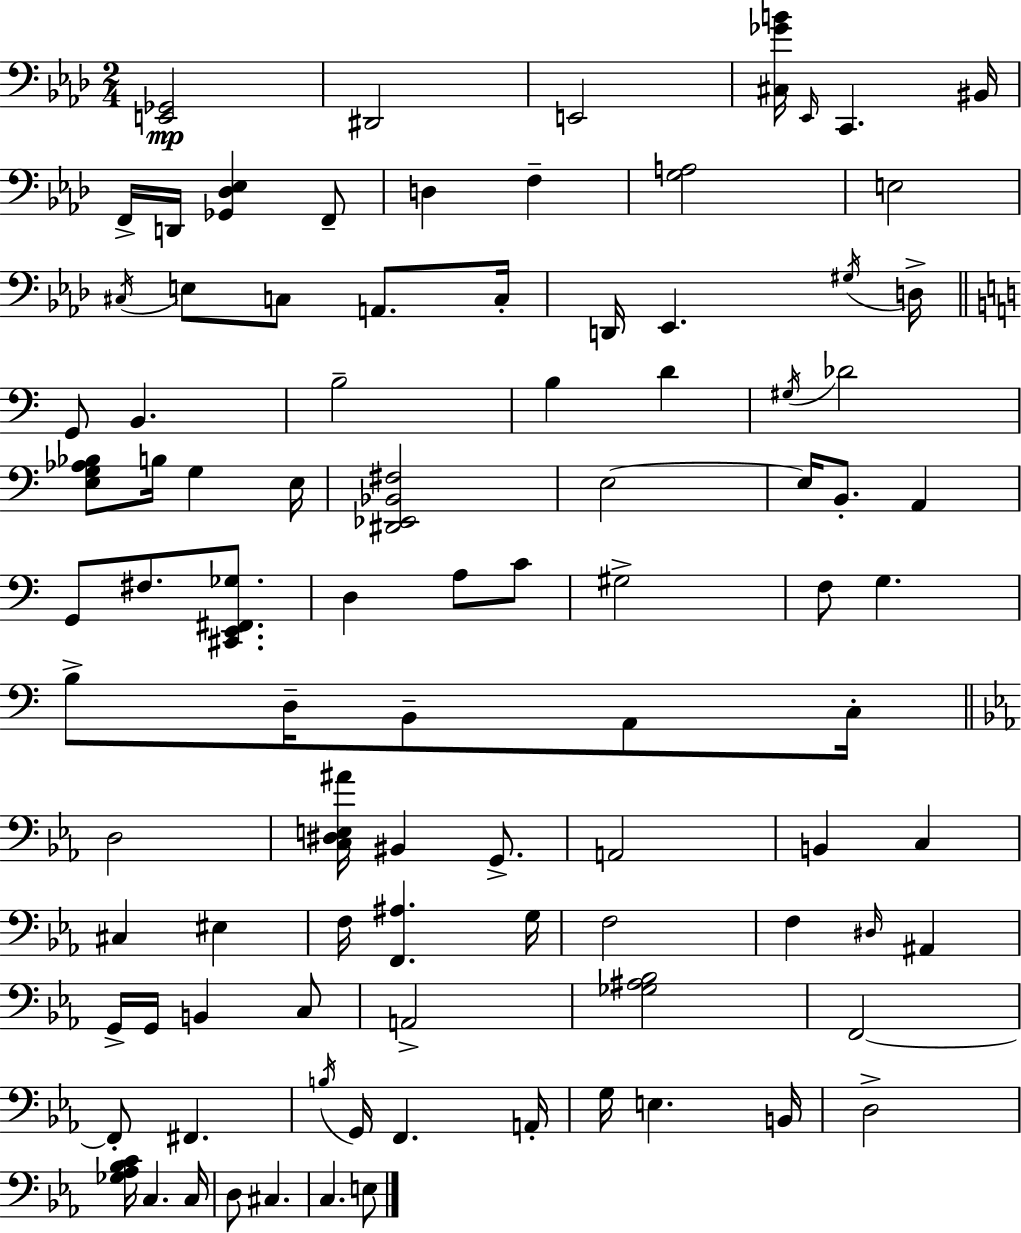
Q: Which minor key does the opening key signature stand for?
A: F minor